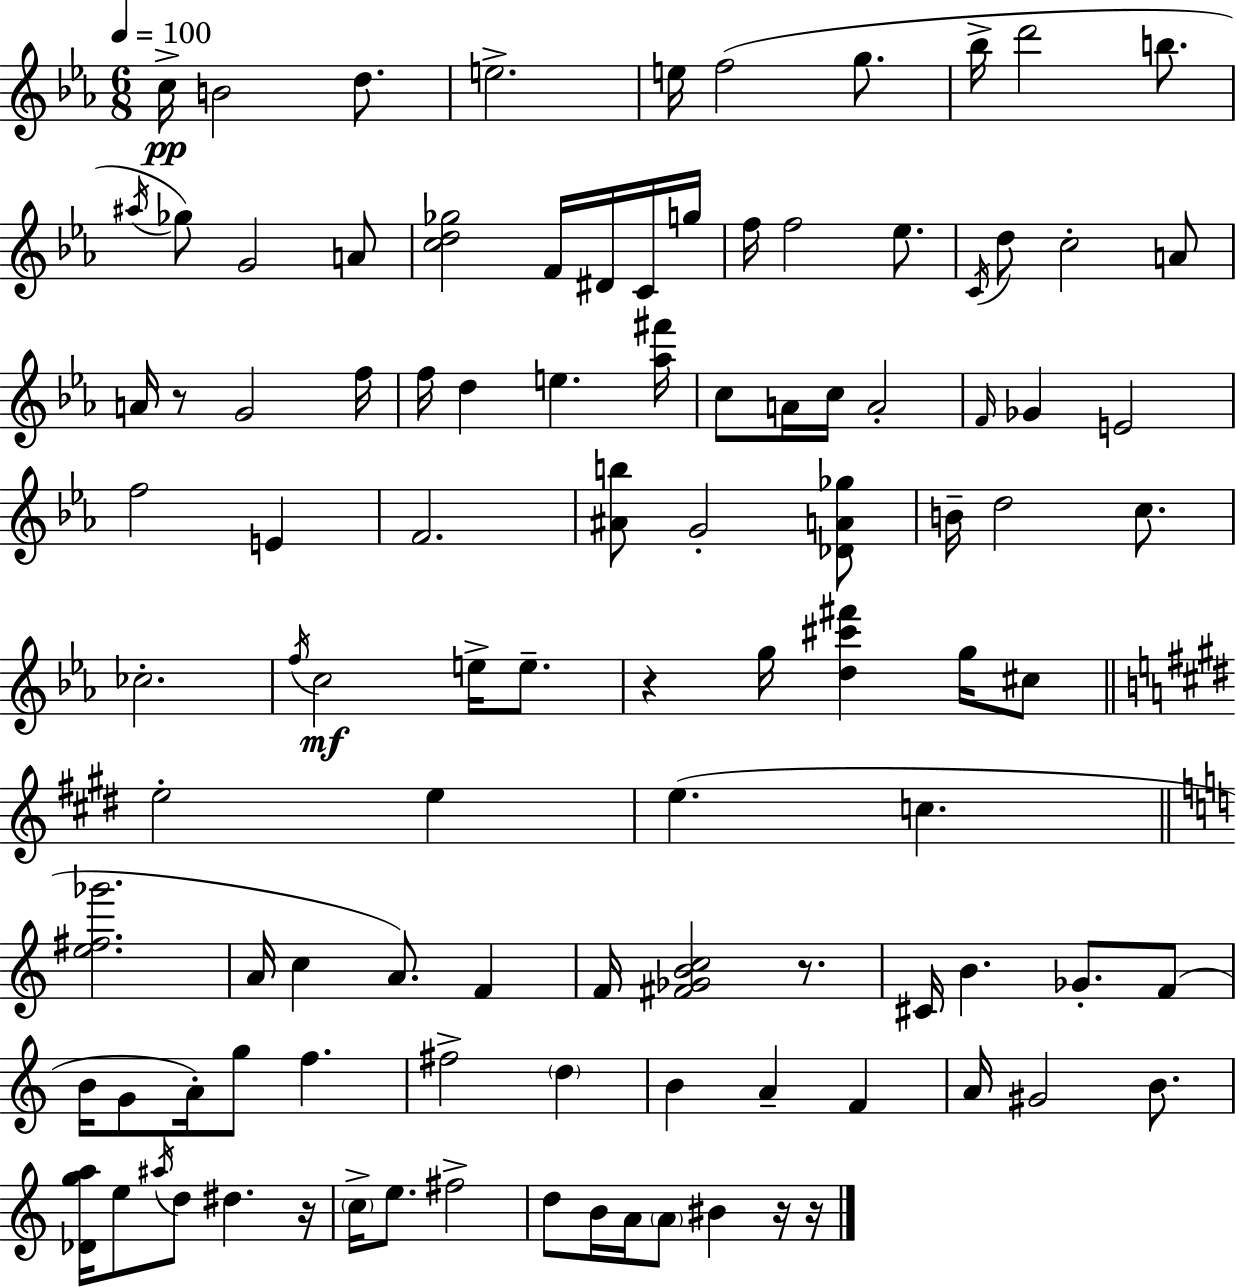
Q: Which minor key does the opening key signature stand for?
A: C minor